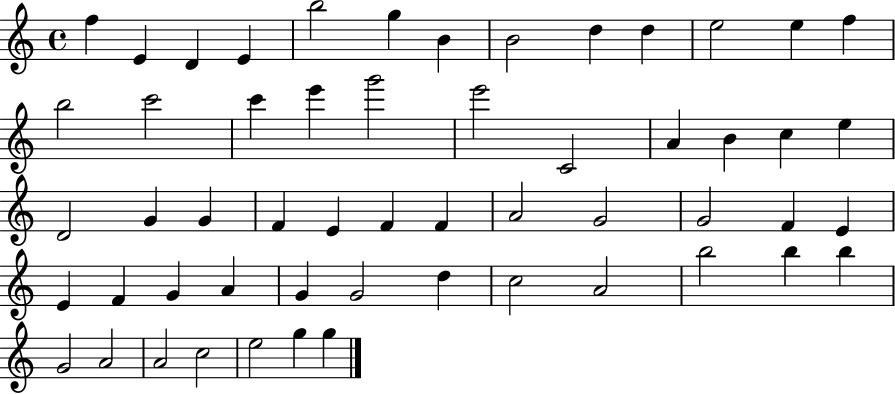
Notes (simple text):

F5/q E4/q D4/q E4/q B5/h G5/q B4/q B4/h D5/q D5/q E5/h E5/q F5/q B5/h C6/h C6/q E6/q G6/h E6/h C4/h A4/q B4/q C5/q E5/q D4/h G4/q G4/q F4/q E4/q F4/q F4/q A4/h G4/h G4/h F4/q E4/q E4/q F4/q G4/q A4/q G4/q G4/h D5/q C5/h A4/h B5/h B5/q B5/q G4/h A4/h A4/h C5/h E5/h G5/q G5/q